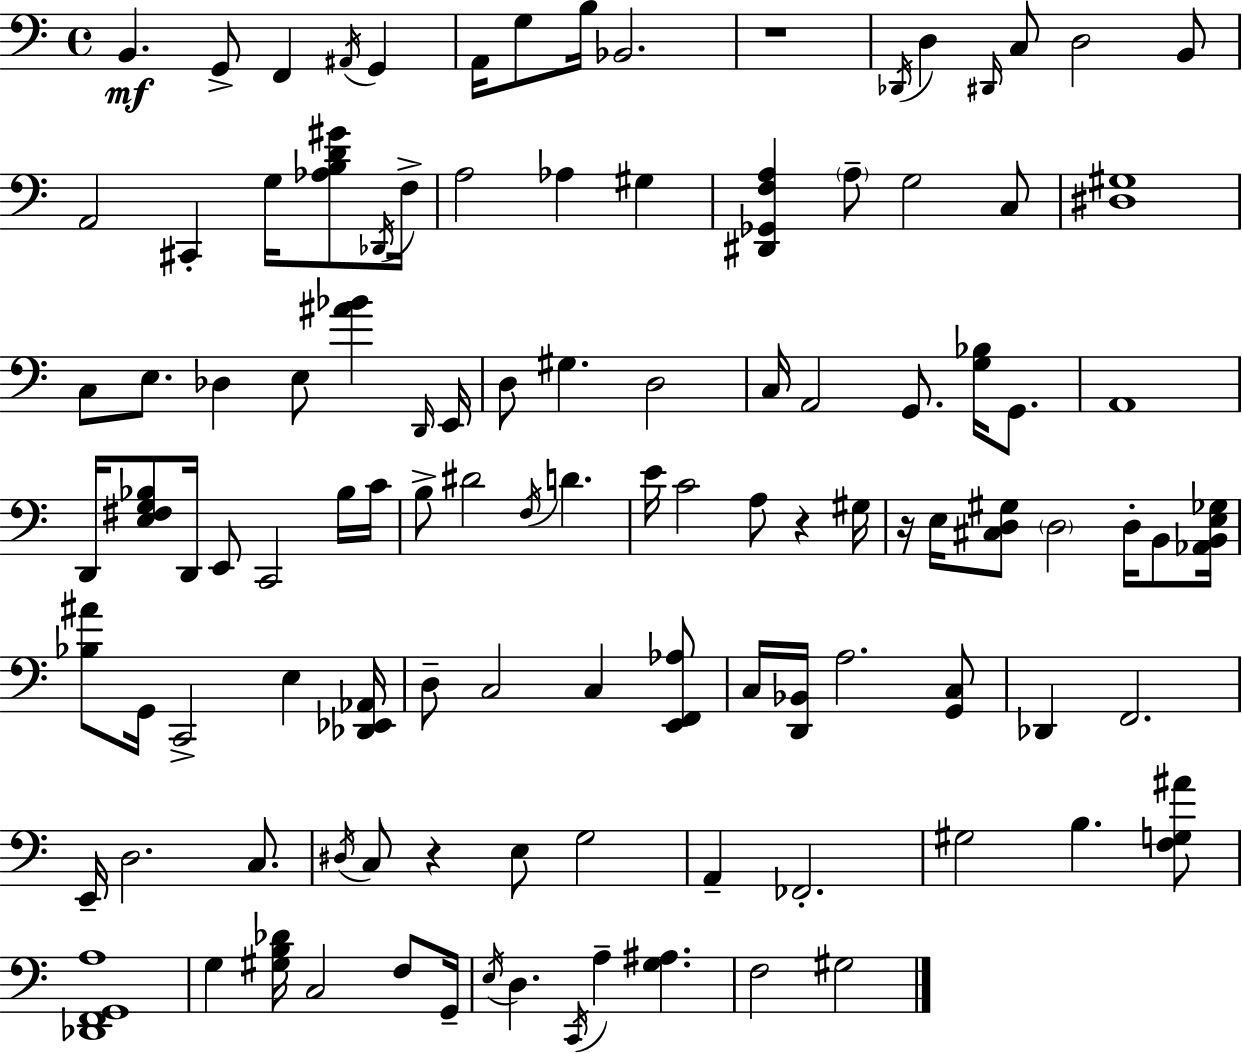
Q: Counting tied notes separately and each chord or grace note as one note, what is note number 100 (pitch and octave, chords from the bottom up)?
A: E3